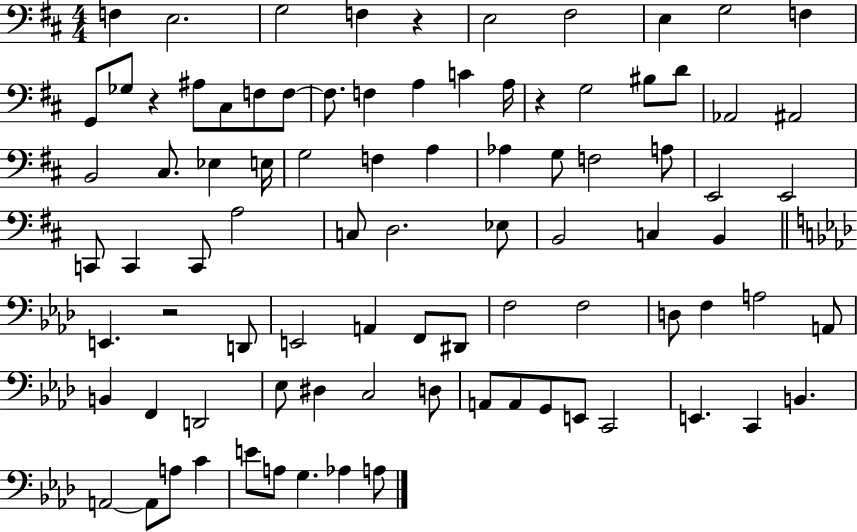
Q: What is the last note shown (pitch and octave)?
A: A3